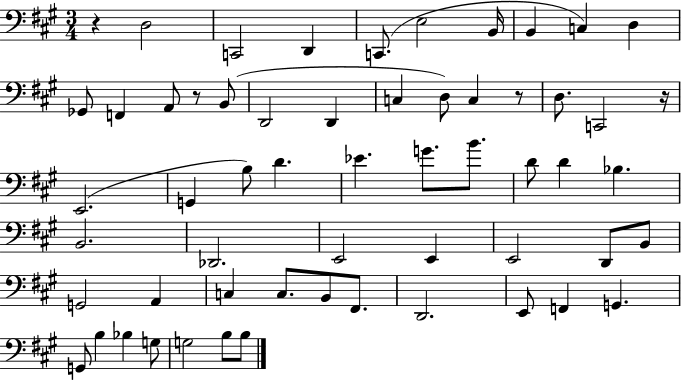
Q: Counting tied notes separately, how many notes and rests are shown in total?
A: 58